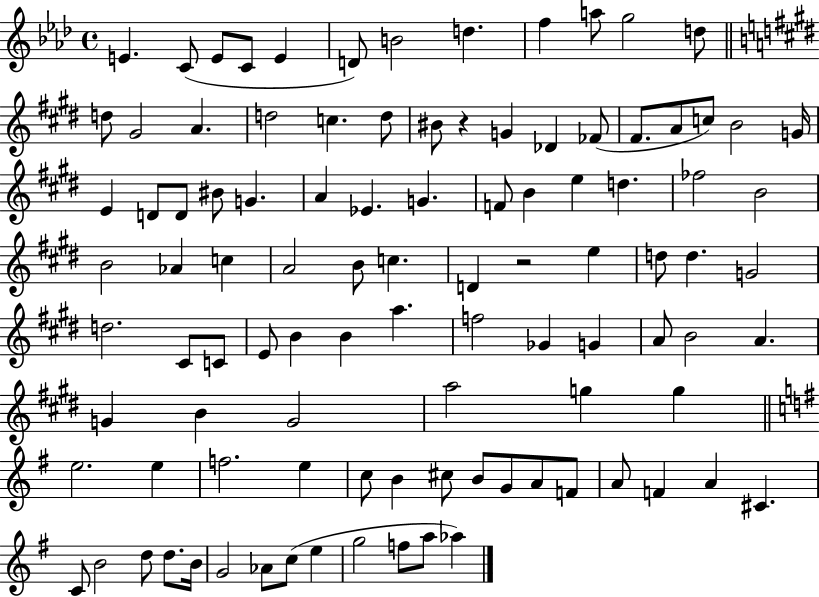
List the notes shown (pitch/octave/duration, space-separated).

E4/q. C4/e E4/e C4/e E4/q D4/e B4/h D5/q. F5/q A5/e G5/h D5/e D5/e G#4/h A4/q. D5/h C5/q. D5/e B#4/e R/q G4/q Db4/q Fb4/e F#4/e. A4/e C5/e B4/h G4/s E4/q D4/e D4/e B#4/e G4/q. A4/q Eb4/q. G4/q. F4/e B4/q E5/q D5/q. Fb5/h B4/h B4/h Ab4/q C5/q A4/h B4/e C5/q. D4/q R/h E5/q D5/e D5/q. G4/h D5/h. C#4/e C4/e E4/e B4/q B4/q A5/q. F5/h Gb4/q G4/q A4/e B4/h A4/q. G4/q B4/q G4/h A5/h G5/q G5/q E5/h. E5/q F5/h. E5/q C5/e B4/q C#5/e B4/e G4/e A4/e F4/e A4/e F4/q A4/q C#4/q. C4/e B4/h D5/e D5/e. B4/s G4/h Ab4/e C5/e E5/q G5/h F5/e A5/e Ab5/q